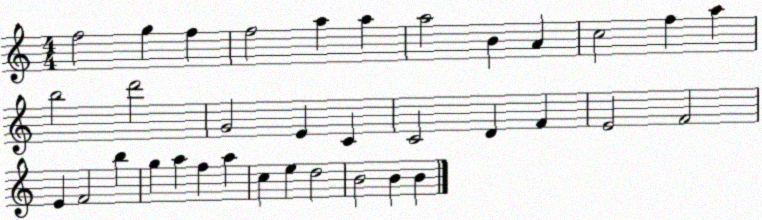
X:1
T:
M:4/4
L:1/8
K:C
f4 g2 f2 | f4 a2 a2 | a4 B2 A2 | c4 f2 a2 |
b4 d'4 | G4 E2 C2 | C4 D2 F2 | E4 F4 |
E2 F4 b2 | g2 a2 f2 a2 | c2 e2 d4 | B4 B2 B2 |]